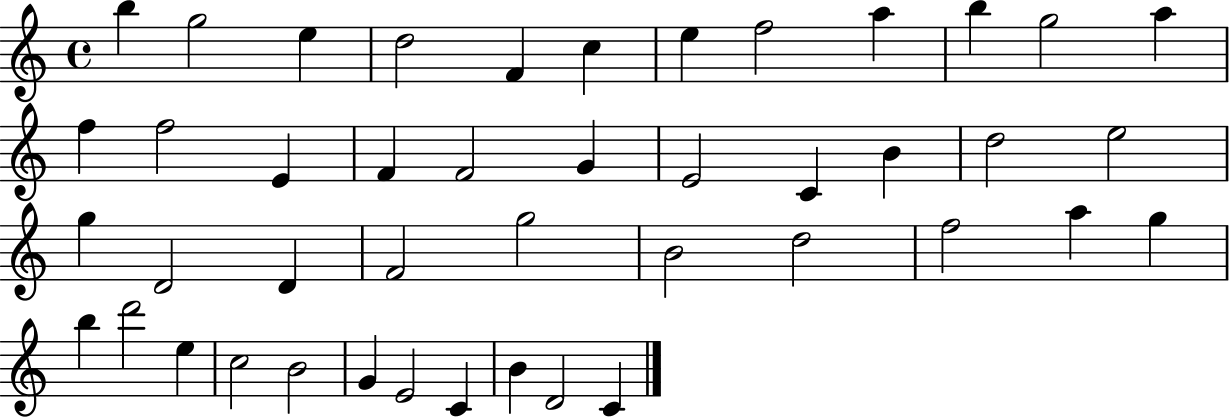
B5/q G5/h E5/q D5/h F4/q C5/q E5/q F5/h A5/q B5/q G5/h A5/q F5/q F5/h E4/q F4/q F4/h G4/q E4/h C4/q B4/q D5/h E5/h G5/q D4/h D4/q F4/h G5/h B4/h D5/h F5/h A5/q G5/q B5/q D6/h E5/q C5/h B4/h G4/q E4/h C4/q B4/q D4/h C4/q